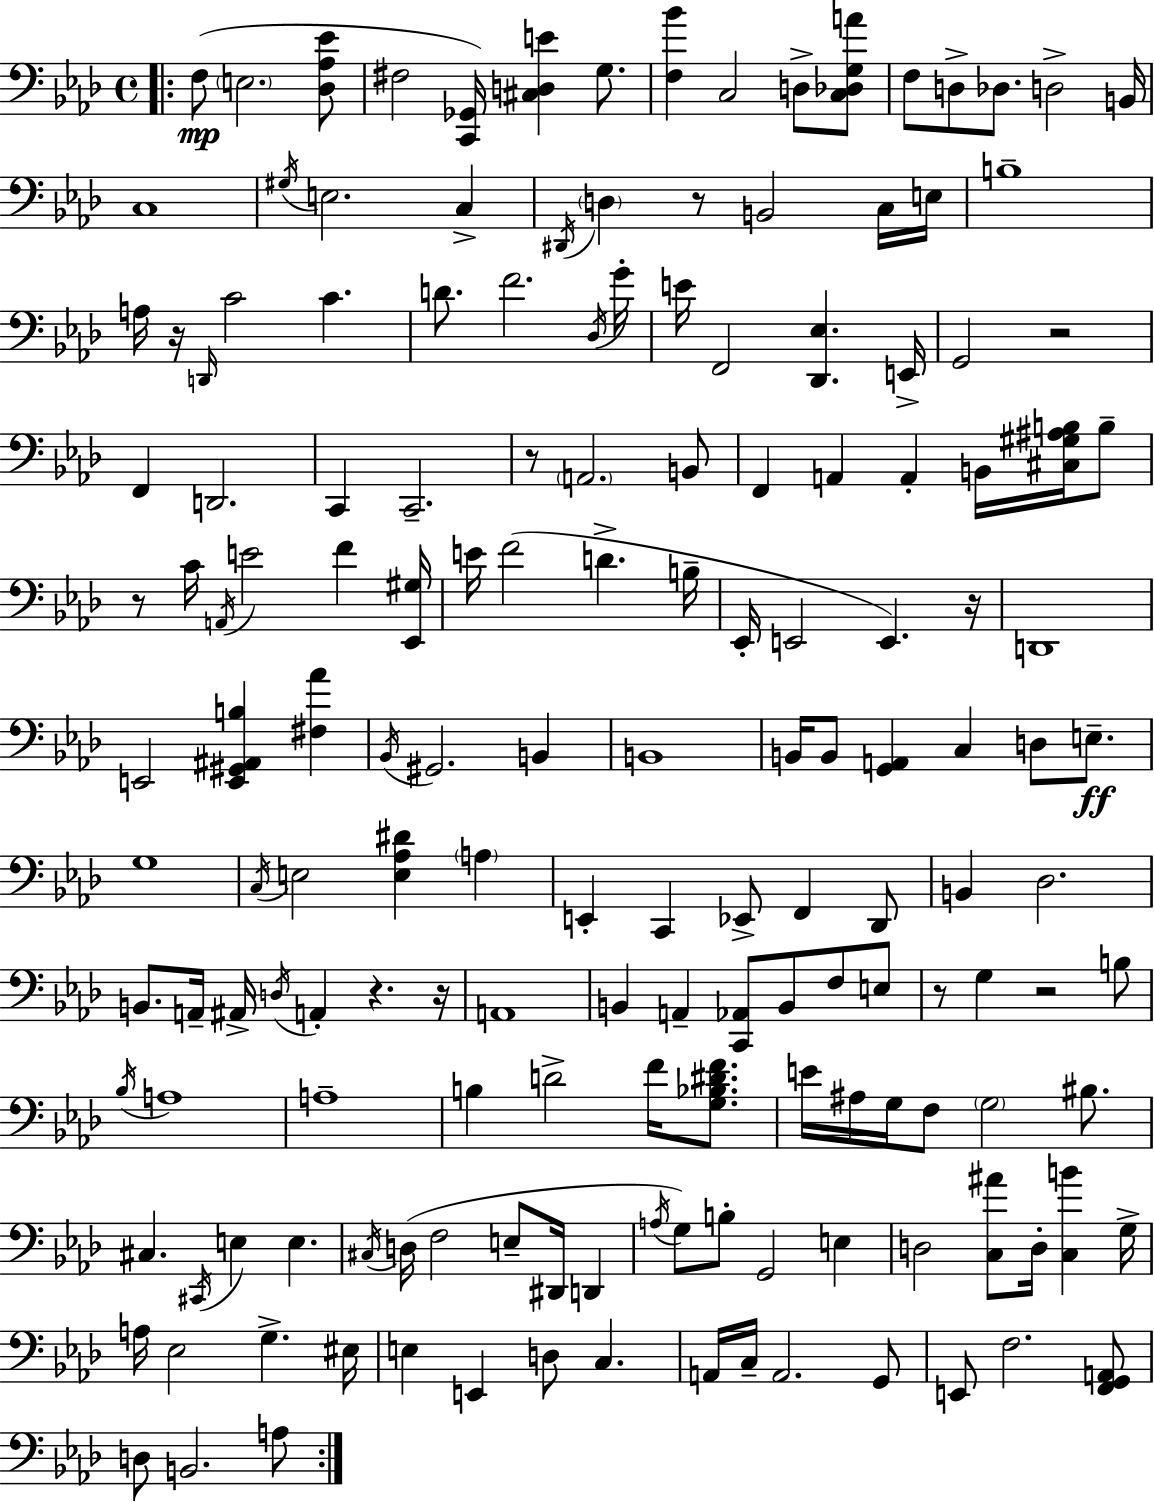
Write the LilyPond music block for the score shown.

{
  \clef bass
  \time 4/4
  \defaultTimeSignature
  \key aes \major
  \repeat volta 2 { \bar ".|:" f8(\mp \parenthesize e2. <des aes ees'>8 | fis2 <c, ges,>16) <cis d e'>4 g8. | <f bes'>4 c2 d8-> <c des g a'>8 | f8 d8-> des8. d2-> b,16 | \break c1 | \acciaccatura { gis16 } e2. c4-> | \acciaccatura { dis,16 } \parenthesize d4 r8 b,2 c16 e16 | b1-- | \break a16 r16 \grace { d,16 } c'2 c'4. | d'8. f'2. \acciaccatura { des16 } g'16-. | e'16 f,2 <des, ees>4. e,16-> | g,2 r2 | \break f,4 d,2. | c,4 c,2.-- | r8 \parenthesize a,2. b,8 | f,4 a,4 a,4-. b,16 <cis gis ais b>16 b8-- | \break r8 c'16 \acciaccatura { a,16 } e'2 f'4 <ees, gis>16 | e'16 f'2( d'4.-> b16-- | ees,16-. e,2 e,4.) r16 | d,1 | \break e,2 <e, gis, ais, b>4 <fis aes'>4 | \acciaccatura { bes,16 } gis,2. b,4 | b,1 | b,16 b,8 <g, a,>4 c4 d8 e8.--\ff | \break g1 | \acciaccatura { c16 } e2 <e aes dis'>4 \parenthesize a4 | e,4-. c,4 ees,8-> f,4 des,8 | b,4 des2. | \break b,8. a,16-- ais,16-> \acciaccatura { d16 } a,4-. r4. r16 | a,1 | b,4 a,4-- <c, aes,>8 b,8 f8 e8 | r8 g4 r2 b8 | \break \acciaccatura { bes16 } a1 | a1-- | b4 d'2-> f'16 <g bes dis' f'>8. | e'16 ais16 g16 f8 \parenthesize g2 bis8. | \break cis4. \acciaccatura { cis,16 } e4 e4. | \acciaccatura { cis16 } d16( f2 e8-- dis,16 d,4 | \acciaccatura { a16 }) g8 b8-. g,2 e4 | d2 <c ais'>8 d16-. <c b'>4 g16-> | \break a16 ees2 g4.-> eis16 | e4 e,4 d8 c4. | a,16 c16-- a,2. g,8 | e,8 f2. <f, g, a,>8 | \break d8 b,2. a8 | }
}